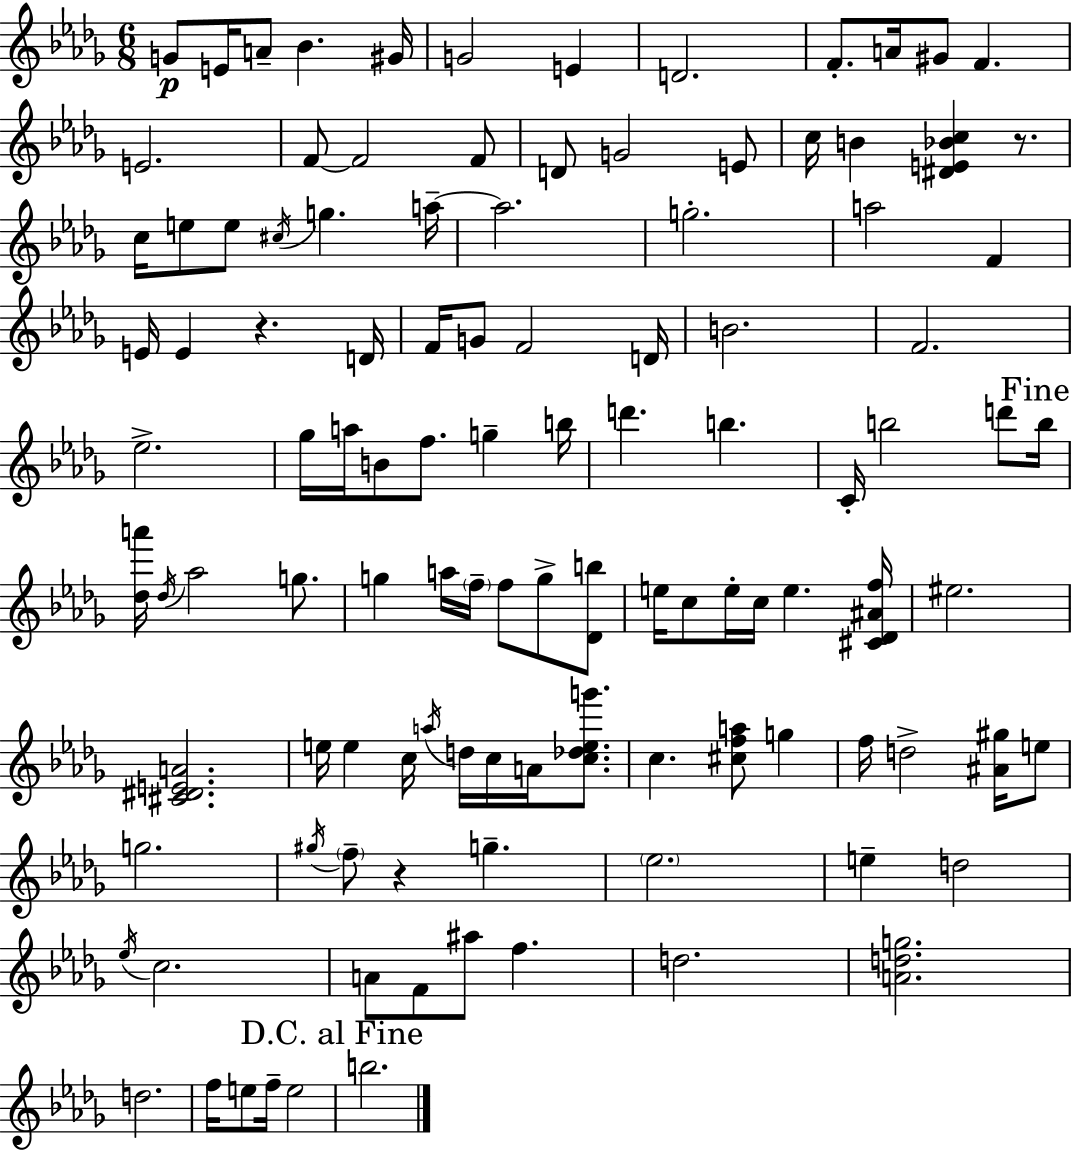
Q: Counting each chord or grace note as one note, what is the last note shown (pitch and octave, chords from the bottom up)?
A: B5